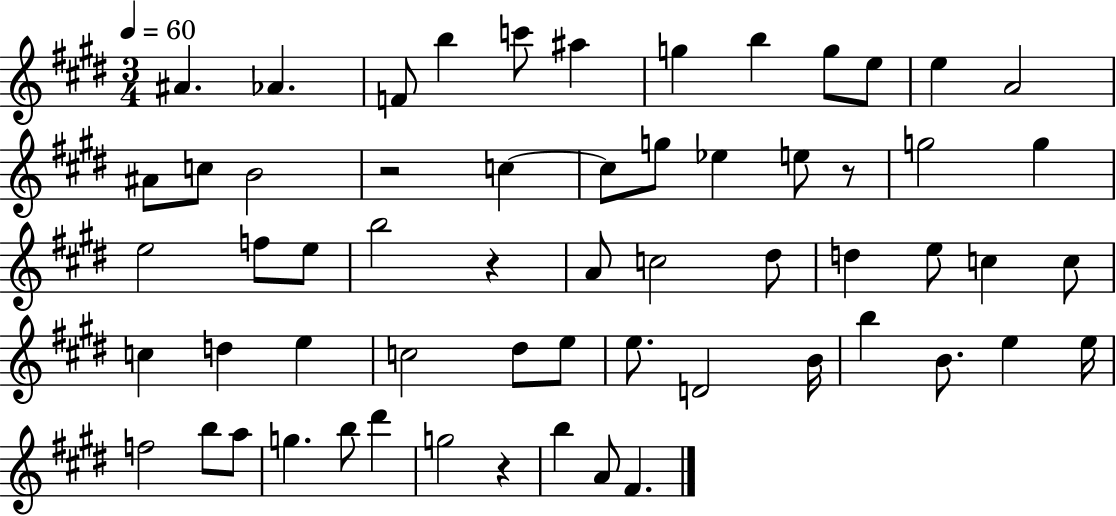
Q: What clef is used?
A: treble